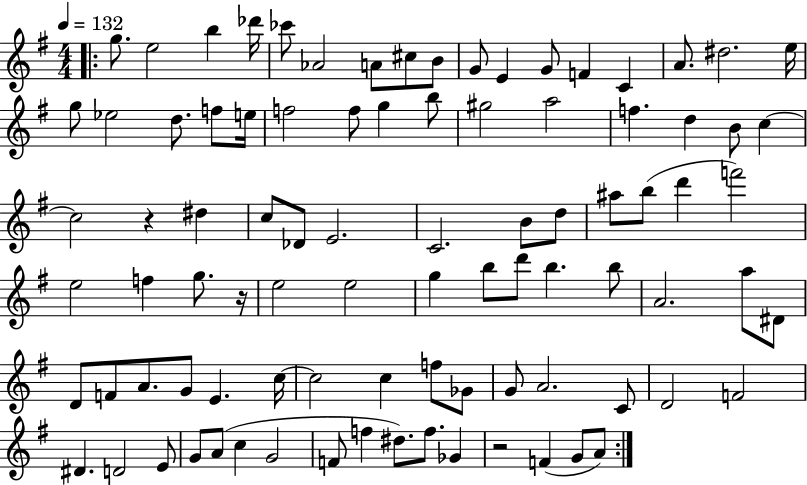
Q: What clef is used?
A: treble